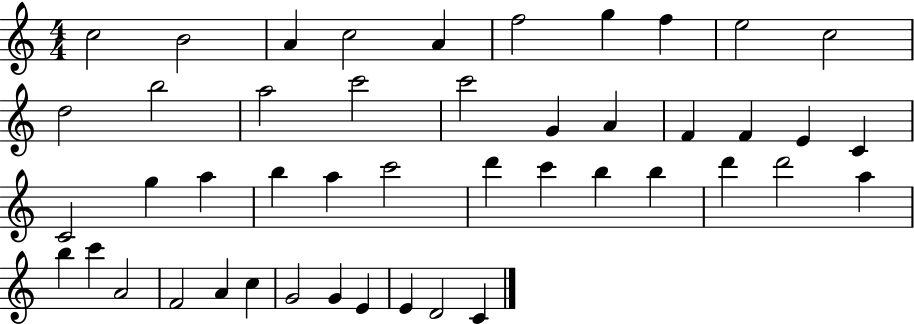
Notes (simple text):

C5/h B4/h A4/q C5/h A4/q F5/h G5/q F5/q E5/h C5/h D5/h B5/h A5/h C6/h C6/h G4/q A4/q F4/q F4/q E4/q C4/q C4/h G5/q A5/q B5/q A5/q C6/h D6/q C6/q B5/q B5/q D6/q D6/h A5/q B5/q C6/q A4/h F4/h A4/q C5/q G4/h G4/q E4/q E4/q D4/h C4/q